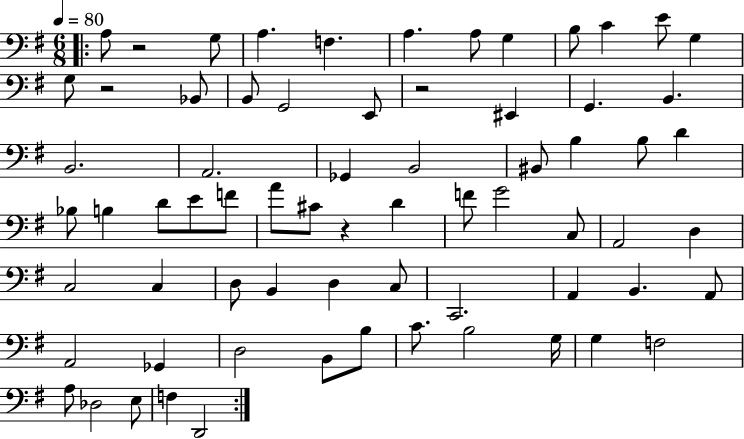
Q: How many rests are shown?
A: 4